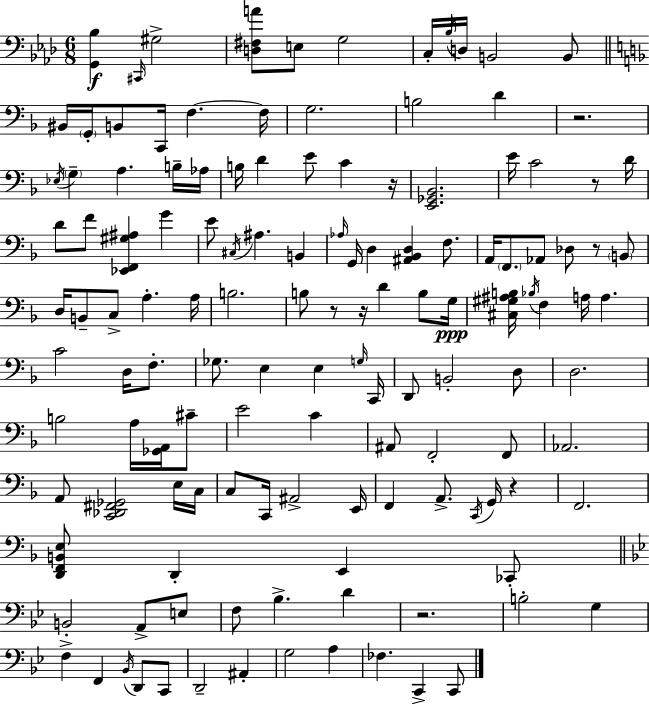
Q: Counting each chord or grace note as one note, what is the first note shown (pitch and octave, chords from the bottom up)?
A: [G2,Bb3]